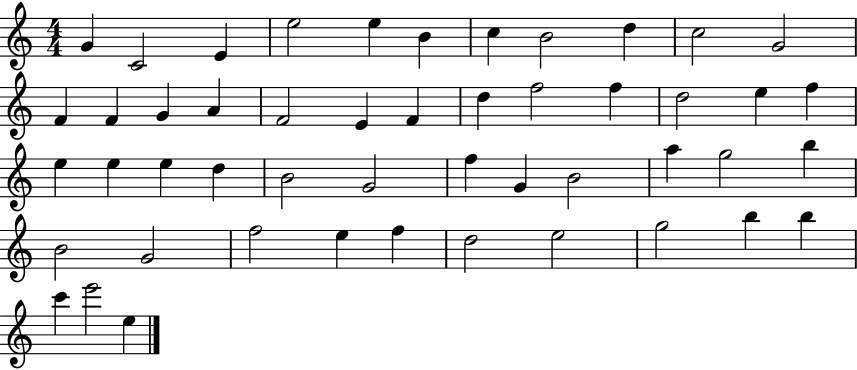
G4/q C4/h E4/q E5/h E5/q B4/q C5/q B4/h D5/q C5/h G4/h F4/q F4/q G4/q A4/q F4/h E4/q F4/q D5/q F5/h F5/q D5/h E5/q F5/q E5/q E5/q E5/q D5/q B4/h G4/h F5/q G4/q B4/h A5/q G5/h B5/q B4/h G4/h F5/h E5/q F5/q D5/h E5/h G5/h B5/q B5/q C6/q E6/h E5/q